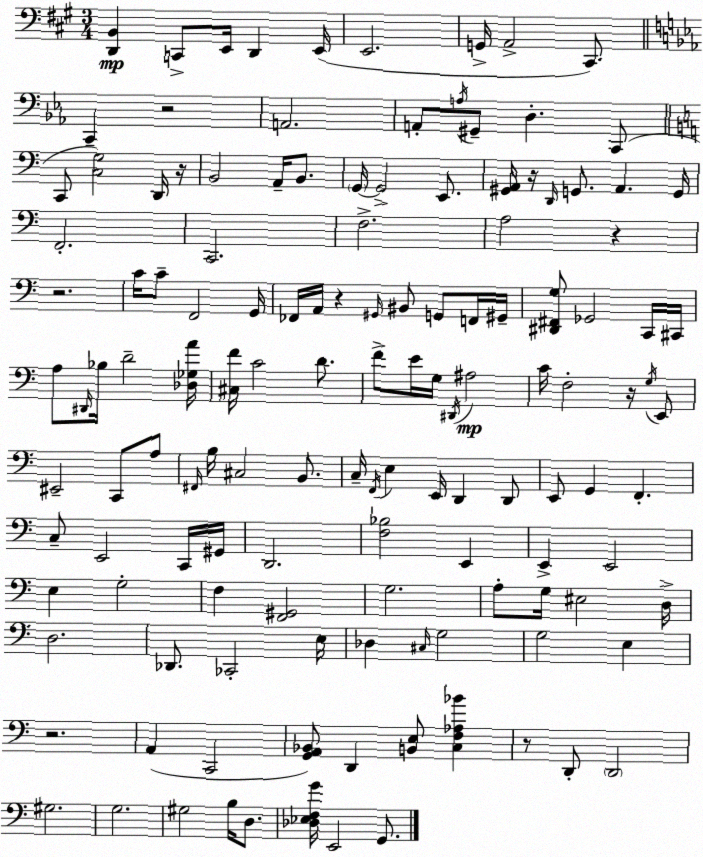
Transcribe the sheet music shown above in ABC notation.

X:1
T:
M:3/4
L:1/8
K:A clef=bass
!mp![D,,B,,]2 !accent!=C,, E,,/2 D,,2 (E,,/2 | E,,6 | !accent!=G,,/2 !accent!A,,4 C,,3/2) ||
K:Cm clef=bass
!tenuto!C,,2 z4 | =A,,6 | .=A,, {/=A,/2} !tenuto!^G,, .D,3 (C,, ||
K:Am clef=bass
C,, [C,G,]4) D,,/2 z/2 | B,,4 !tenuto!A,,/2 B,,3/2 | G,,/2- !accent!G,,4 E,,3/2 | [^G,,A,,]/2 z/2 {D,,/2} =G,,3/2 A,,3 =G,,/2 |
.F,,6 | C,,6 | !accent!F,6 | A,4 z2 |
z6 | C/2 !tenuto!C F,,4 G,,/2 | _F,,/2 A,,/2 z2 {^G,,/2} ^B,, =G,, =F,,/2 !tenuto!^G,,/2 | [^D,,^F,,G,] _G,,4 C,,/2 ^C,,/2 |
A, {^D,,/2} _B,/2 !tenuto!=D4 [_D,_G,A]/2 | [^C,F]/2 =C4 D3/2 | !accent!F E/2 G,/2 {/^D,,/2} !mp!^A,4 | C/2 .F,4 z/2 {/G,/2} E,, |
!tenuto!^E,,4 C,, A, | {^F,,/2} B,/2 ^C,4 B,,3/2 | !tenuto!C,/2 {/F,,/2} E,2 E,,/2 D,,2 D,, | E,, G,,2 .F,,3 |
!tenuto!C, E,,4 C,,/2 ^G,,/2 | D,,6 | [F,_B,]4 E,,2 | !accent!E,,2 E,,4 |
E,2 .G,4 | F,2 [F,,^G,,]4 | G,6 | .A, G,/2 ^E,4 !accent!D,/2 |
D,6 | _D,,3/2 ._C,,4 E,/2 | _D,2 {^C,/2} G,4 | G,4 E,2 |
z6 | (A,,2 C,,4 | [G,,A,,_B,,]) D,,2 [=B,,E,] [C,F,_A,_B]2 | z .D,, D,,4 |
^G,6 | G,6 | ^G,4 B,/2 D,3/2 | [_D,_E,F,G]/2 =E,,4 G,,3/2 |]